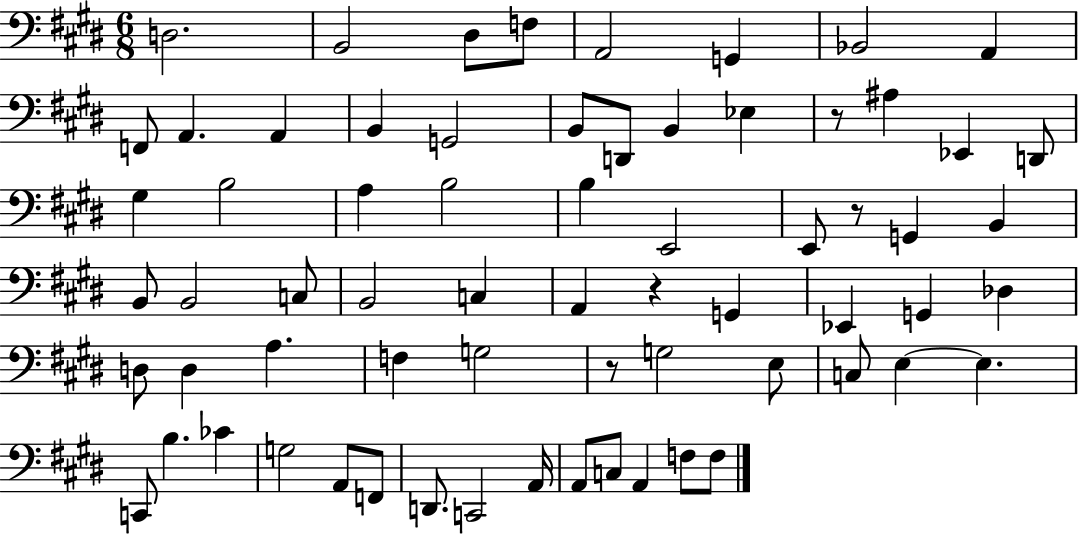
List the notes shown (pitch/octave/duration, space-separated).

D3/h. B2/h D#3/e F3/e A2/h G2/q Bb2/h A2/q F2/e A2/q. A2/q B2/q G2/h B2/e D2/e B2/q Eb3/q R/e A#3/q Eb2/q D2/e G#3/q B3/h A3/q B3/h B3/q E2/h E2/e R/e G2/q B2/q B2/e B2/h C3/e B2/h C3/q A2/q R/q G2/q Eb2/q G2/q Db3/q D3/e D3/q A3/q. F3/q G3/h R/e G3/h E3/e C3/e E3/q E3/q. C2/e B3/q. Cb4/q G3/h A2/e F2/e D2/e. C2/h A2/s A2/e C3/e A2/q F3/e F3/e